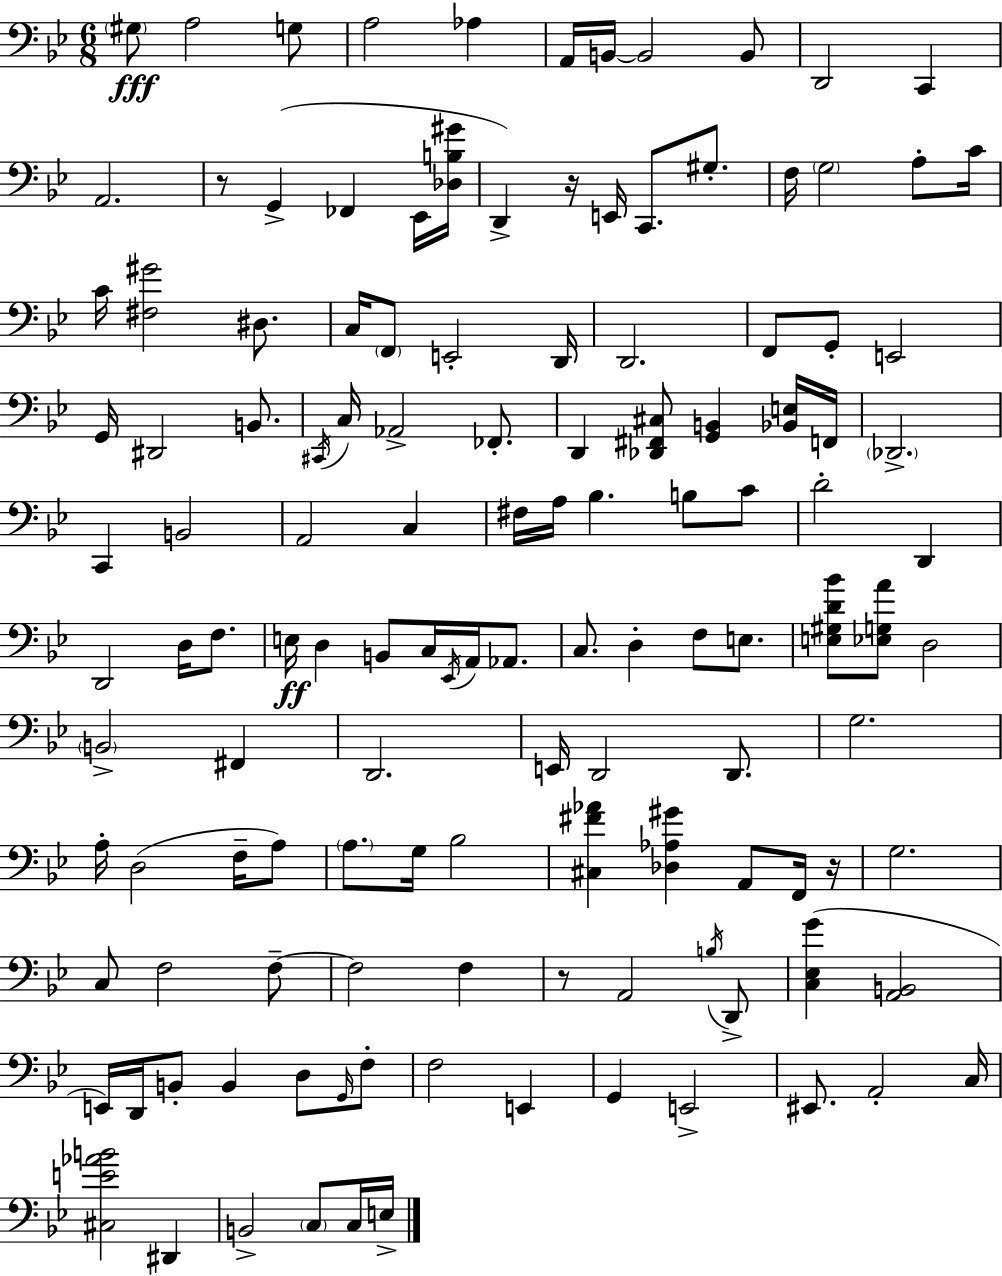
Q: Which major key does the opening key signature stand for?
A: Bb major